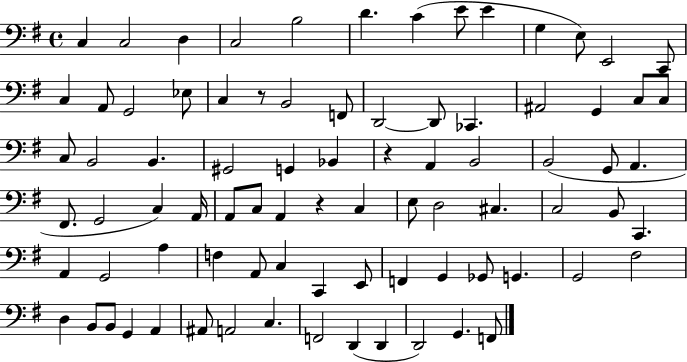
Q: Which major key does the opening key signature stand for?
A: G major